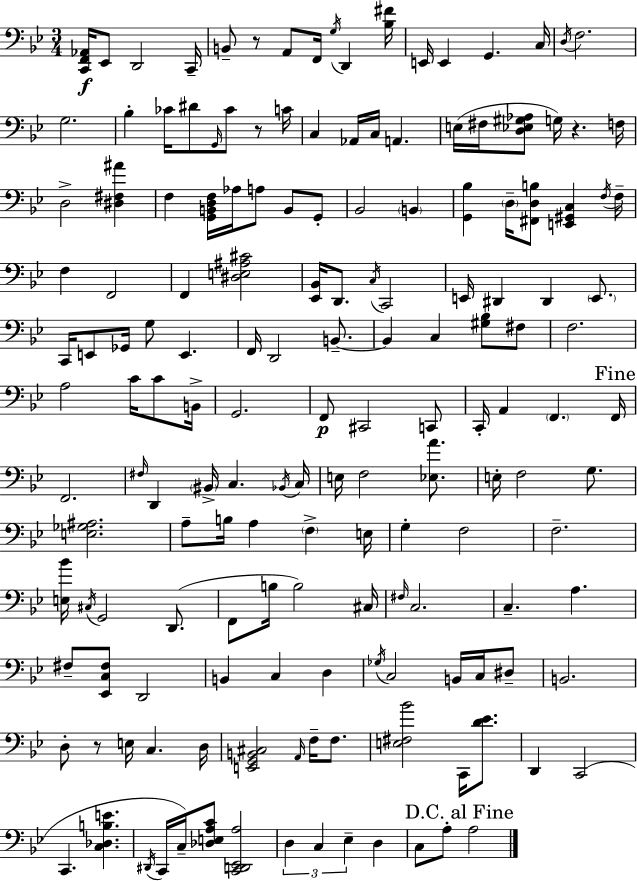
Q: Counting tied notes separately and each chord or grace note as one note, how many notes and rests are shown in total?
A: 162